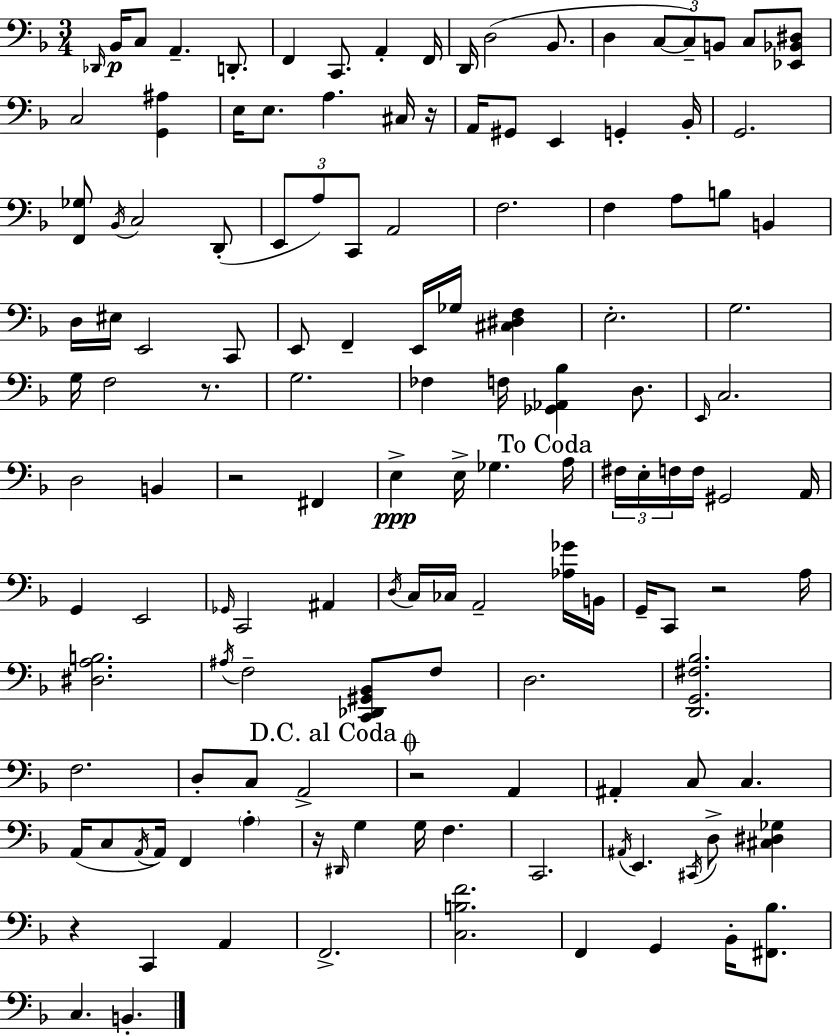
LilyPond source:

{
  \clef bass
  \numericTimeSignature
  \time 3/4
  \key f \major
  \grace { des,16 }\p bes,16 c8 a,4.-- d,8.-. | f,4 c,8. a,4-. f,16 | d,16 d2( bes,8. | d4 \tuplet 3/2 { c8~ c8--) b,8 } c8 <ees, bes, dis>8 | \break c2 <g, ais>4 | e16 e8. a4. cis16 r16 | a,16 gis,8 e,4 g,4-. bes,16-. | g,2. | \break <f, ges>8 \acciaccatura { bes,16 } c2 d,8-.( | \tuplet 3/2 { e,8 a8) c,8 } a,2 | f2. | f4 a8 b8 b,4 | \break d16 eis16 e,2 c,8 | e,8 f,4-- e,16 ges16 <cis dis f>4 | e2.-. | g2. | \break g16 f2 r8. | g2. | fes4 f16 <ges, aes, bes>4 d8. | \grace { e,16 } c2. | \break d2 b,4 | r2 fis,4 | e4->\ppp e16-> ges4. a16 | \once \override Score.RehearsalMark.break-visibility = #begin-of-line-invisible \once \override Score.RehearsalMark.self-alignment-X = #RIGHT \mark "To Coda" \tuplet 3/2 { fis16 e16-. f16 } f16 gis,2 a,16 | \break g,4 e,2 | \grace { ges,16 } c,2 ais,4 | \acciaccatura { d16 } c16 ces16 a,2-- <aes ges'>16 b,16 | g,16-- c,8 r2 a16 | \break <dis a b>2. | \acciaccatura { ais16 } f2-- <c, des, gis, bes,>8 f8 | d2. | <d, g, fis bes>2. | \break f2. | d8-. c8 a,2-> | \once \override Score.RehearsalMark.break-visibility = #begin-of-line-invisible \once \override Score.RehearsalMark.self-alignment-X = #RIGHT \mark "D.C. al Coda" <>^\markup { \musicglyph "scripts.coda" } r2 a,4 | ais,4-. c8 c4. | \break a,16( c8 \acciaccatura { a,16 } a,16) f,4 \parenthesize a4-. | r16 \grace { dis,16 } g4 g16 f4. | c,2. | \acciaccatura { ais,16 } e,4. \acciaccatura { cis,16 } d8-> <cis dis ges>4 | \break r4 c,4 a,4 | f,2.-> | <c b f'>2. | f,4 g,4 bes,16-. <fis, bes>8. | \break c4. b,4.-. | \bar "|."
}